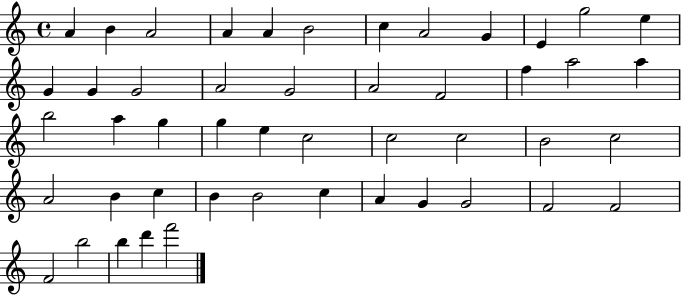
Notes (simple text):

A4/q B4/q A4/h A4/q A4/q B4/h C5/q A4/h G4/q E4/q G5/h E5/q G4/q G4/q G4/h A4/h G4/h A4/h F4/h F5/q A5/h A5/q B5/h A5/q G5/q G5/q E5/q C5/h C5/h C5/h B4/h C5/h A4/h B4/q C5/q B4/q B4/h C5/q A4/q G4/q G4/h F4/h F4/h F4/h B5/h B5/q D6/q F6/h